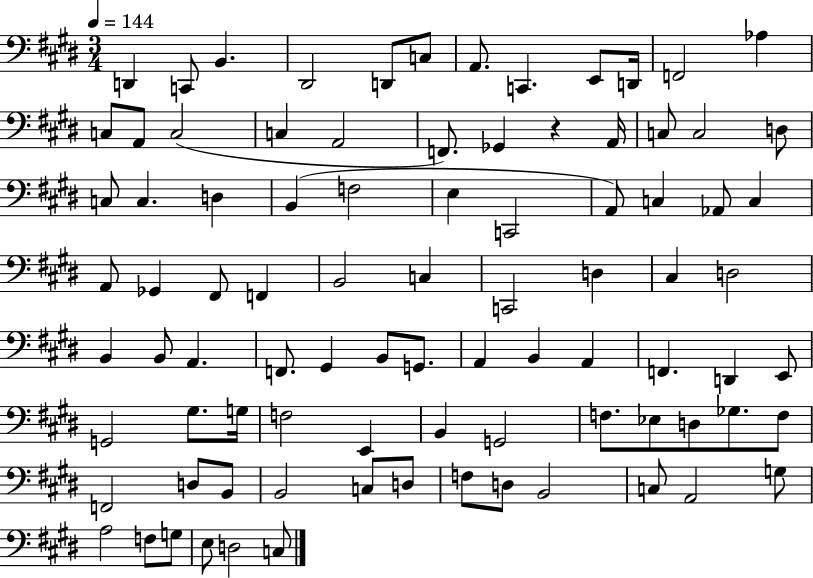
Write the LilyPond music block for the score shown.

{
  \clef bass
  \numericTimeSignature
  \time 3/4
  \key e \major
  \tempo 4 = 144
  d,4 c,8 b,4. | dis,2 d,8 c8 | a,8. c,4. e,8 d,16 | f,2 aes4 | \break c8 a,8 c2( | c4 a,2 | f,8.) ges,4 r4 a,16 | c8 c2 d8 | \break c8 c4. d4 | b,4( f2 | e4 c,2 | a,8) c4 aes,8 c4 | \break a,8 ges,4 fis,8 f,4 | b,2 c4 | c,2 d4 | cis4 d2 | \break b,4 b,8 a,4. | f,8. gis,4 b,8 g,8. | a,4 b,4 a,4 | f,4. d,4 e,8 | \break g,2 gis8. g16 | f2 e,4 | b,4 g,2 | f8. ees8 d8 ges8. f8 | \break f,2 d8 b,8 | b,2 c8 d8 | f8 d8 b,2 | c8 a,2 g8 | \break a2 f8 g8 | e8 d2 c8 | \bar "|."
}